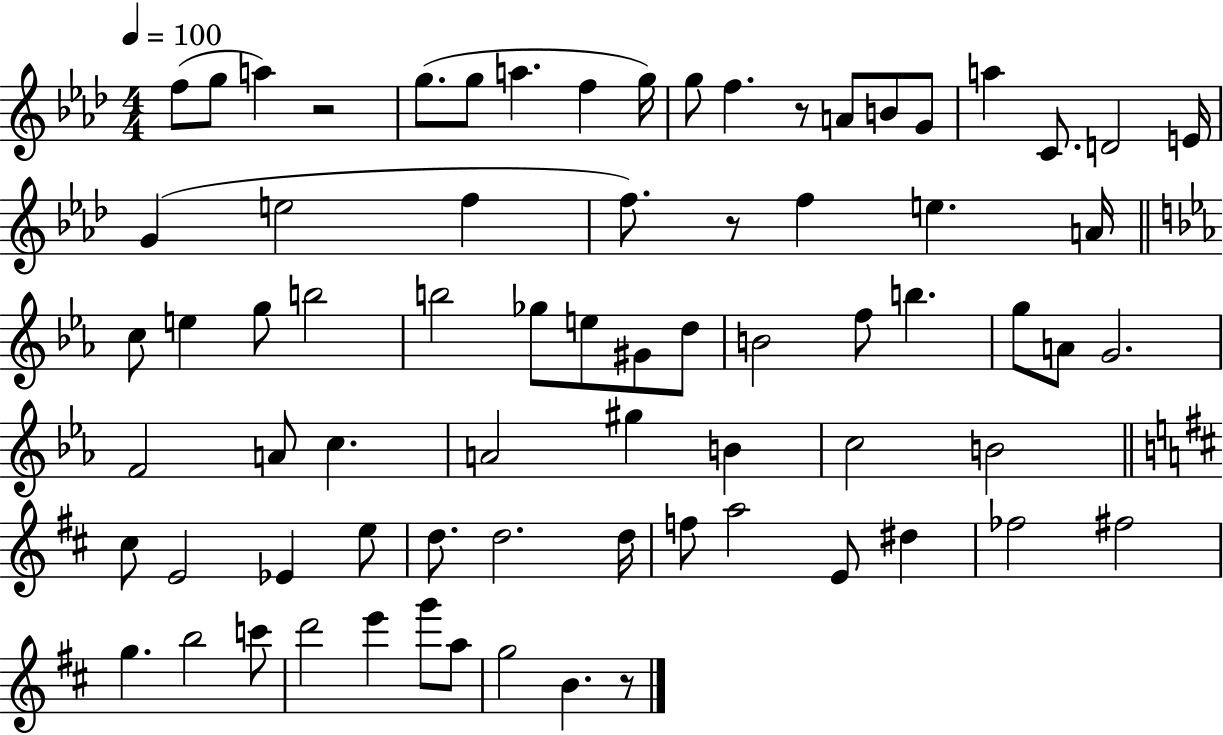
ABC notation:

X:1
T:
M:4/4
L:1/8
Q:1/4=100
K:Ab
(f g =a2) z4 | (g3/2 g =a3 f2 g/2) | g f3 z =A =B G | =a2 C3/2 =D4 =E/2 |
(G2 =e4 f2 | f3/2) z f2 =e3 =A/2 ||
K:Eb
c =e2 g =b4 | =b4 _g =e ^G d | =B4 f =b3 | g =A G6 |
F4 =A c3 | =A4 ^g2 =B2 | c4 =B4 ||
K:D
c E4 _E2 =e | d3/2 d6 d/2 | =f a4 E ^d2 | _f4 ^f4 |
g3 b4 =c' | d'4 e'2 g' a | g4 B3 z |]